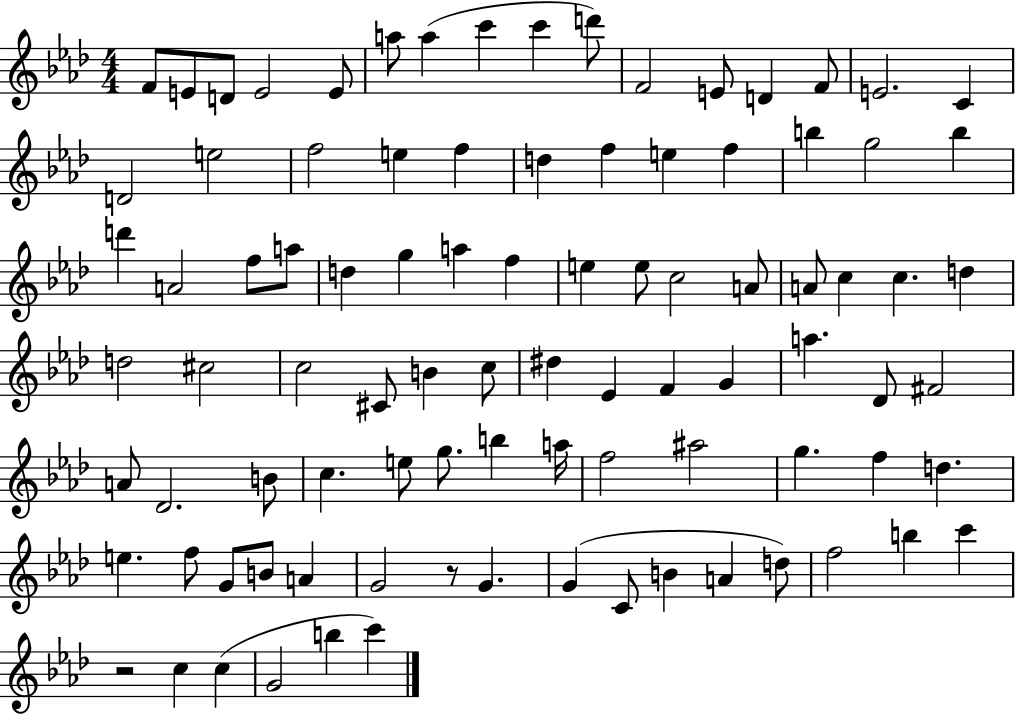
{
  \clef treble
  \numericTimeSignature
  \time 4/4
  \key aes \major
  f'8 e'8 d'8 e'2 e'8 | a''8 a''4( c'''4 c'''4 d'''8) | f'2 e'8 d'4 f'8 | e'2. c'4 | \break d'2 e''2 | f''2 e''4 f''4 | d''4 f''4 e''4 f''4 | b''4 g''2 b''4 | \break d'''4 a'2 f''8 a''8 | d''4 g''4 a''4 f''4 | e''4 e''8 c''2 a'8 | a'8 c''4 c''4. d''4 | \break d''2 cis''2 | c''2 cis'8 b'4 c''8 | dis''4 ees'4 f'4 g'4 | a''4. des'8 fis'2 | \break a'8 des'2. b'8 | c''4. e''8 g''8. b''4 a''16 | f''2 ais''2 | g''4. f''4 d''4. | \break e''4. f''8 g'8 b'8 a'4 | g'2 r8 g'4. | g'4( c'8 b'4 a'4 d''8) | f''2 b''4 c'''4 | \break r2 c''4 c''4( | g'2 b''4 c'''4) | \bar "|."
}